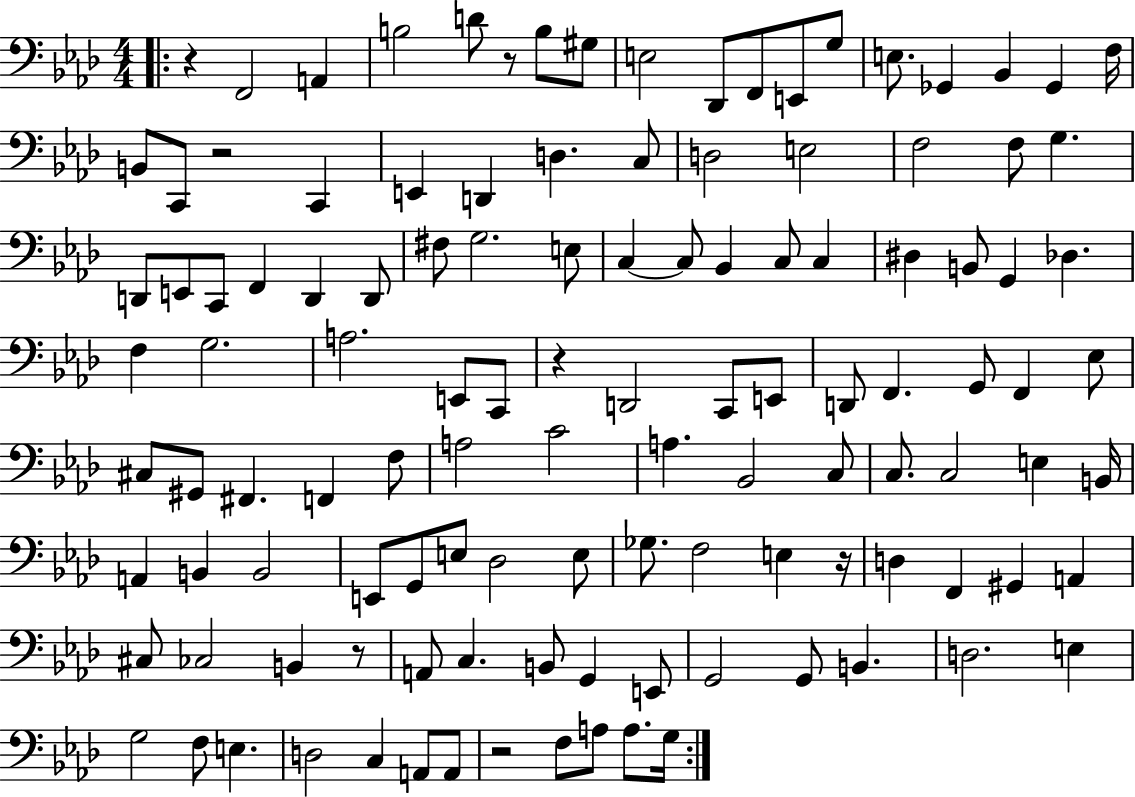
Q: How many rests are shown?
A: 7